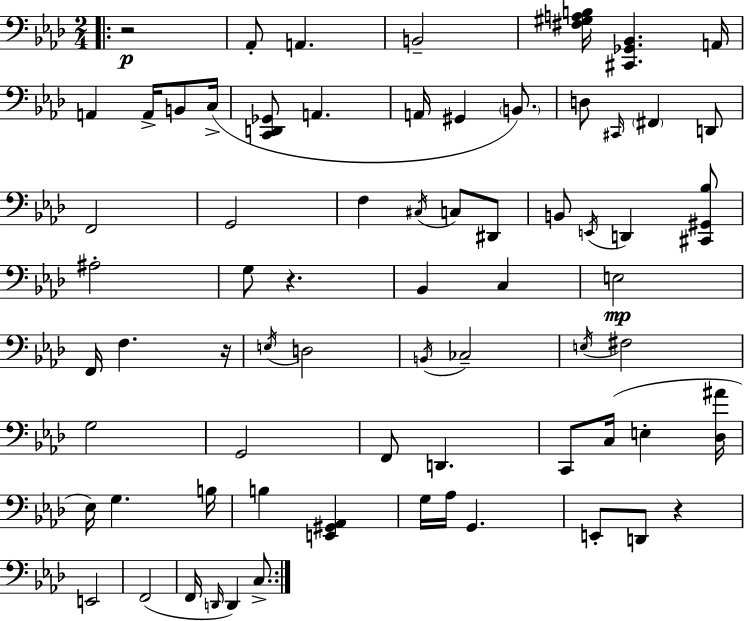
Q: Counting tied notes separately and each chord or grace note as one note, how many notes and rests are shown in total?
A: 70